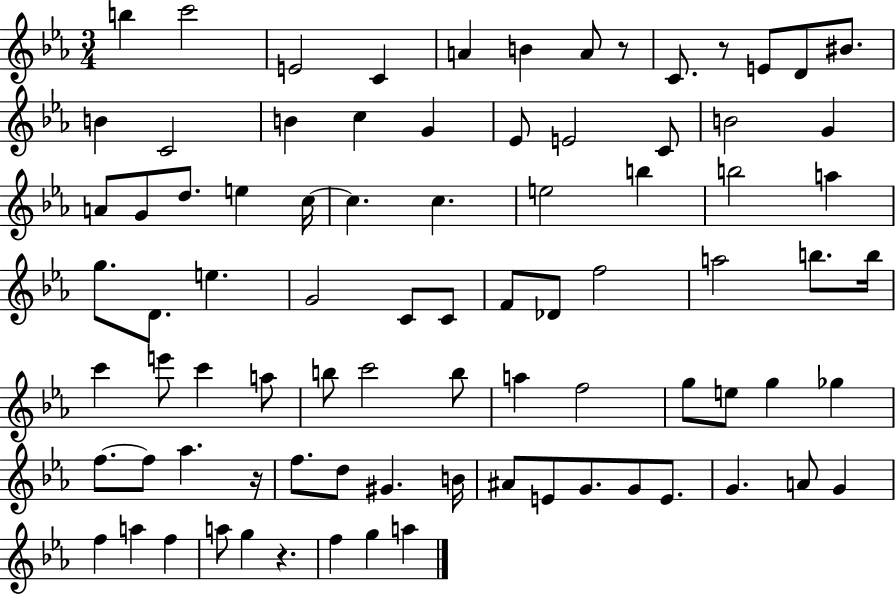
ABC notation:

X:1
T:
M:3/4
L:1/8
K:Eb
=b2 c'4 | =E4 C2 | =A2 =B2 =A z | C3/2 z =E D ^B3/2 |
=B2 C4 | =B2 c2 G2 | E =E4 C | =B4 G2 |
=A G d3/2 =e2 c/2- | c3 c3 | =e4 =b2 | =b4 =a2 |
g3/2 D3/2 =e3 | G4 C C | F _D f4 | =a4 =b3/2 =b/2 |
c'2 =e' c'2 =a | =b c'4 =b | =a2 f4 | g =e g2 _g2 |
f3/2- f a3 z/2 | f3/2 d ^G3 =B/2 | ^A =E G3/2 G =E3/2 | G3 =A G2 |
f2 =a2 f2 | =a g2 z3 | f2 g2 =a2 |]